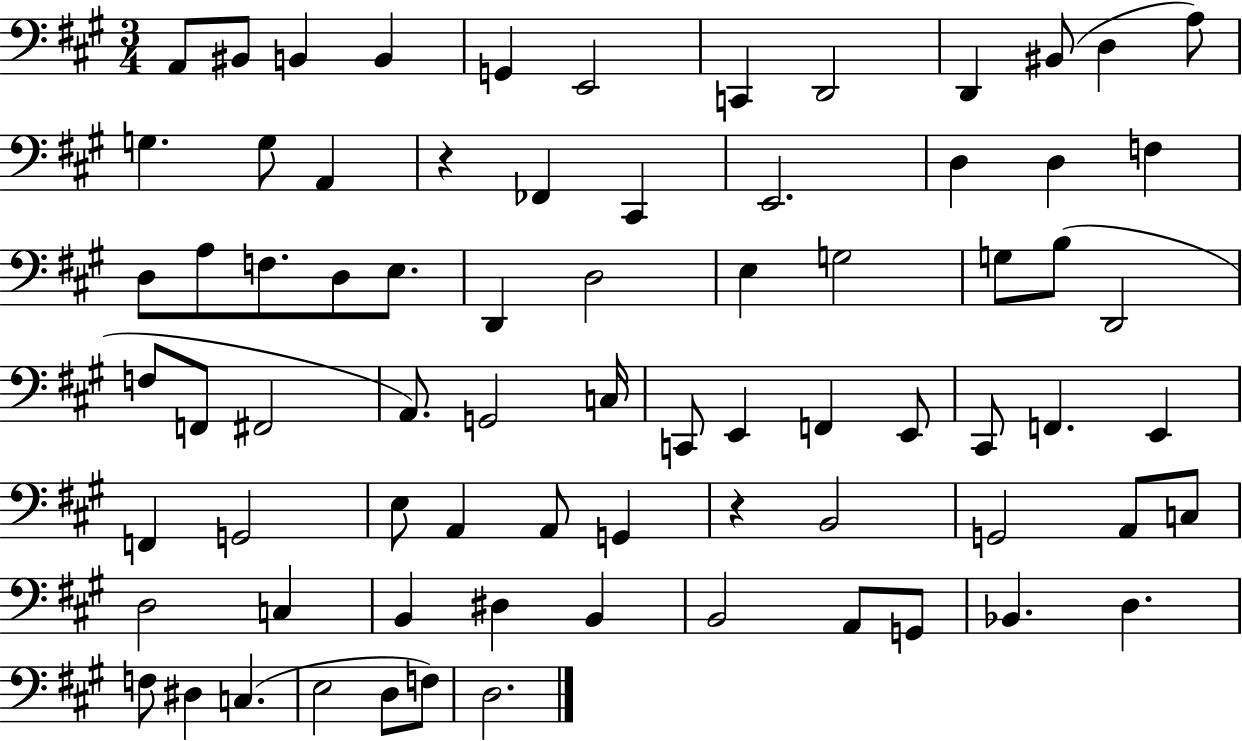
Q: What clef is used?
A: bass